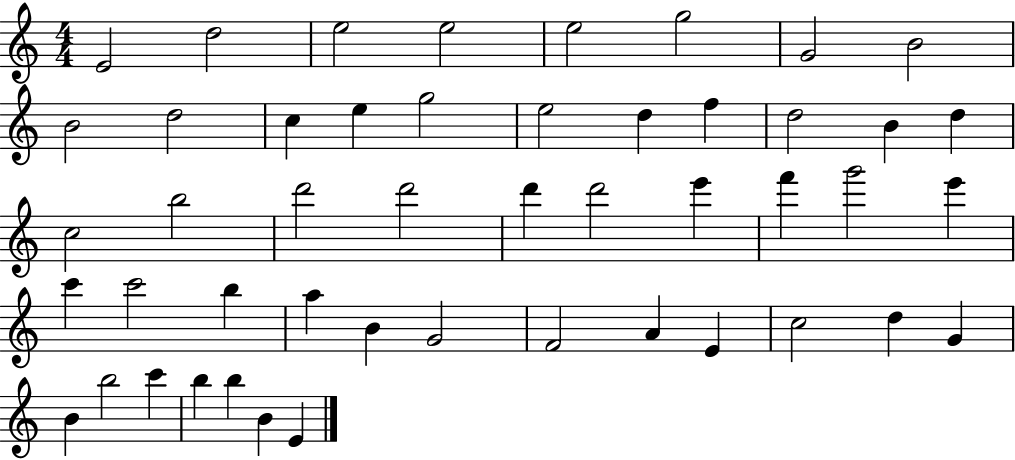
{
  \clef treble
  \numericTimeSignature
  \time 4/4
  \key c \major
  e'2 d''2 | e''2 e''2 | e''2 g''2 | g'2 b'2 | \break b'2 d''2 | c''4 e''4 g''2 | e''2 d''4 f''4 | d''2 b'4 d''4 | \break c''2 b''2 | d'''2 d'''2 | d'''4 d'''2 e'''4 | f'''4 g'''2 e'''4 | \break c'''4 c'''2 b''4 | a''4 b'4 g'2 | f'2 a'4 e'4 | c''2 d''4 g'4 | \break b'4 b''2 c'''4 | b''4 b''4 b'4 e'4 | \bar "|."
}